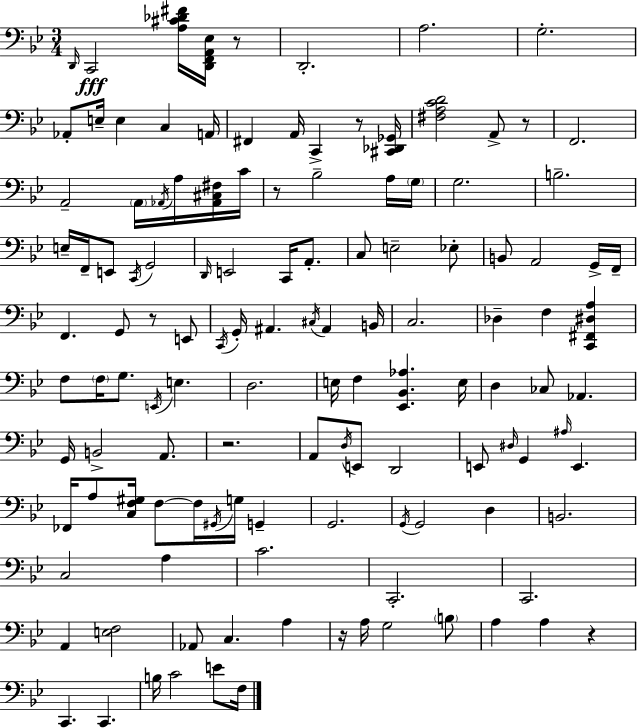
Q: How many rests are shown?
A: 8